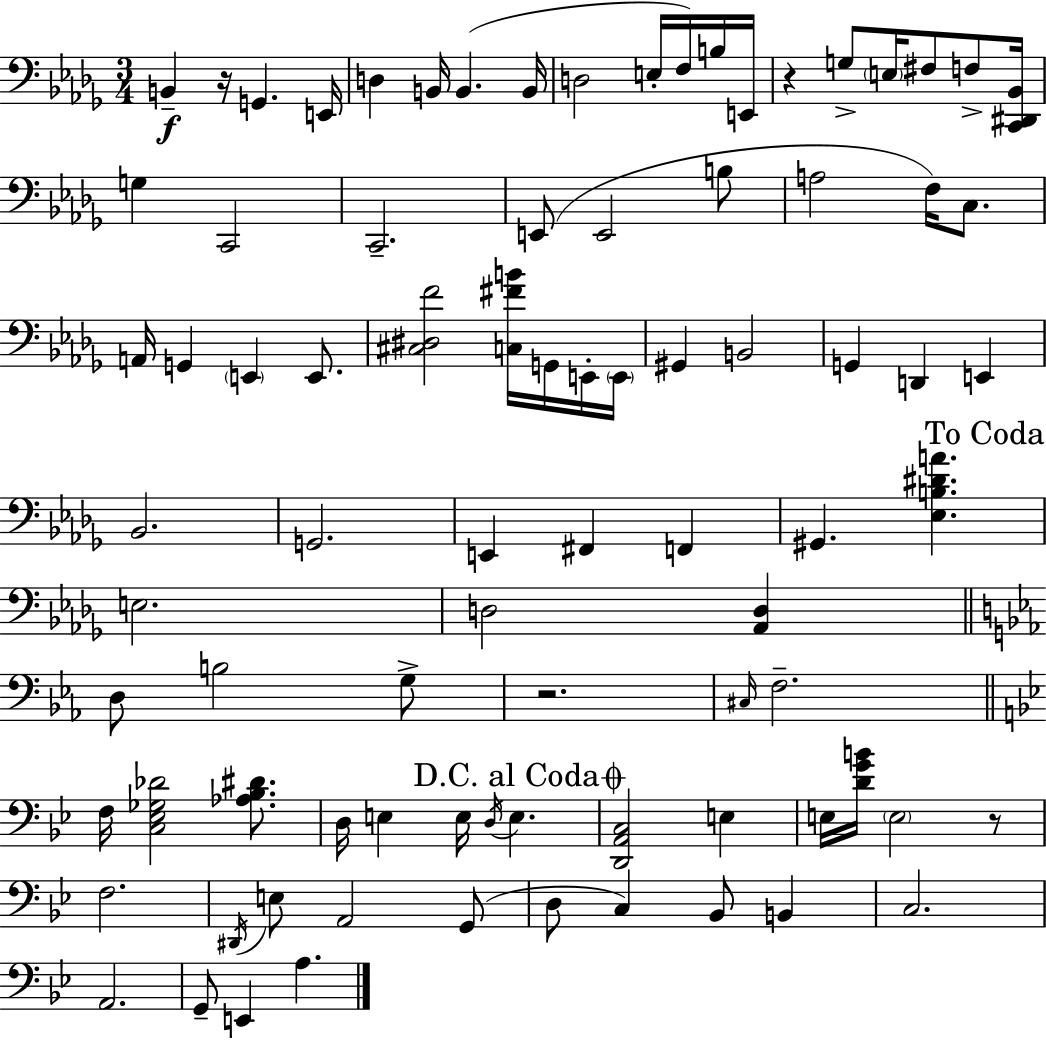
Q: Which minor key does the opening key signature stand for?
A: Bb minor